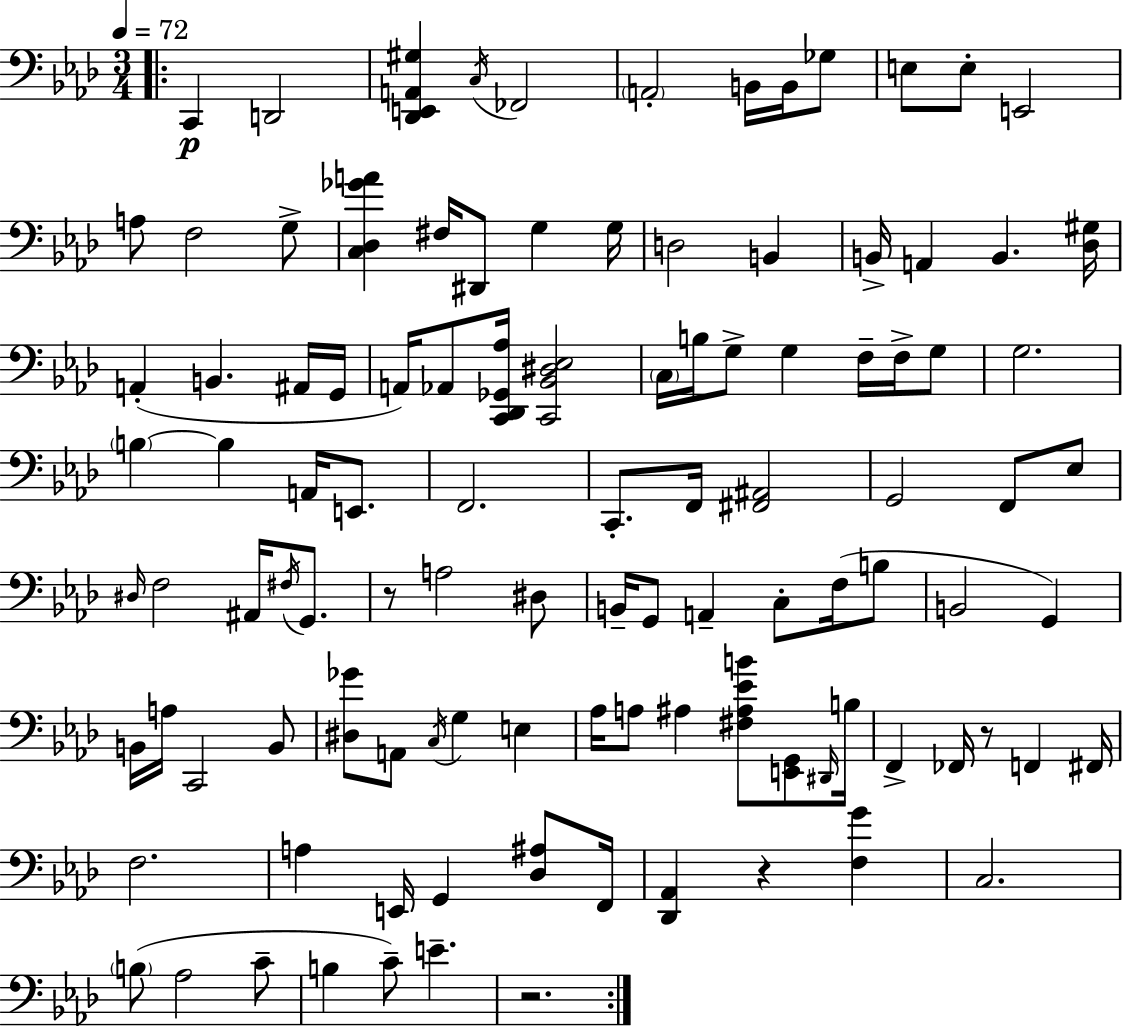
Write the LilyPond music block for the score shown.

{
  \clef bass
  \numericTimeSignature
  \time 3/4
  \key f \minor
  \tempo 4 = 72
  \repeat volta 2 { \bar ".|:" c,4\p d,2 | <des, e, a, gis>4 \acciaccatura { c16 } fes,2 | \parenthesize a,2-. b,16 b,16 ges8 | e8 e8-. e,2 | \break a8 f2 g8-> | <c des ges' a'>4 fis16 dis,8 g4 g16 | d2 b,4 | b,16-> a,4 b,4. <des gis>16 | \break a,4-.( b,4. ais,16 g,16 | a,16) aes,8 <c, des, ges, aes>16 <c, bes, dis ees>2 | \parenthesize c16 b16 g8-> g4 f16-- f16-> g8 | g2. | \break \parenthesize b4~ b4 a,16 e,8. | f,2. | c,8.-. f,16 <fis, ais,>2 | g,2 f,8 ees8 | \break \grace { dis16 } f2 ais,16 \acciaccatura { fis16 } g,8. | r8 a2 dis8 | b,16-- g,8 a,4-- c8-. f16( b8 | b,2 g,4) | \break b,16 a16 c,2 b,8 | <dis ges'>8 a,8 \acciaccatura { c16 } g4 e4 | aes16 a8 ais4 <fis ais ees' b'>8 <e, g,>8 \grace { dis,16 } b16 | f,4-> fes,16 r8 f,4 fis,16 | \break f2. | a4 e,16 g,4 <des ais>8 f,16 | <des, aes,>4 r4 <f g'>4 | c2. | \break \parenthesize b8( aes2 c'8-- | b4 c'8--) e'4.-- | r2. | }
}